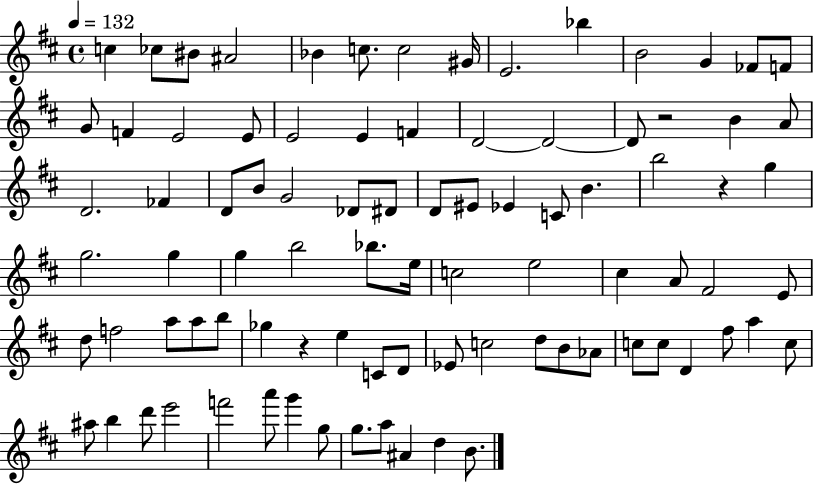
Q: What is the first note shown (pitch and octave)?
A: C5